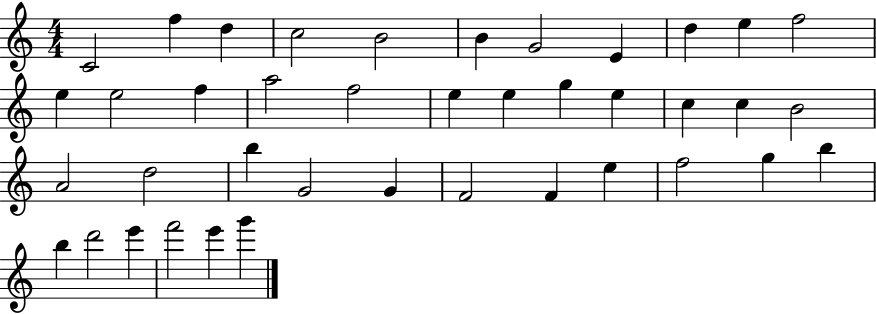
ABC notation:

X:1
T:
M:4/4
L:1/8
K:C
C4 f2 d2 | c4 B4 | B2 G4 E2 | d2 e2 f4 |
e2 e4 f2 | a4 f4 | e2 e2 g2 e2 | c2 c2 B4 |
A4 d4 | b2 G4 G2 | F4 F2 e2 | f4 g2 b2 |
b2 d'4 e'2 | f'4 e'2 g'2 |]